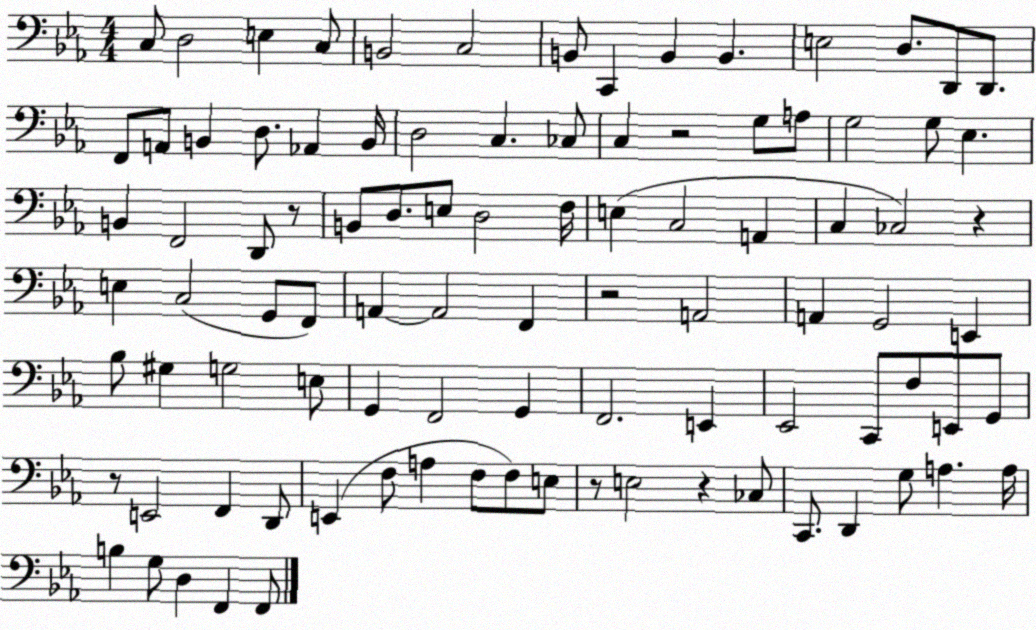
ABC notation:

X:1
T:
M:4/4
L:1/8
K:Eb clef=bass
C, D,4 =E,2 C, | =B,,4 C,4 | =B,, C,,2 =B,,2 =B,,3 | =E,4 D,3/2 D,, D,,3/2 |
F,, =A,, =B,,2 D,3/2 _A,,2 =B,,/2 | D,4 C,3 _C, | C,2 z4 G, =A, | G,4 G, E,3 |
=B,,2 F,,4 D,, z | =B,, D,3/2 =E, D,4 F,/2 | (=E,2 C,4 =A,,2 | C,2 _C,4) z2 |
=E,2 (C,4 G,, F,,) | =A,,2- =A,,4 F,,2 | z4 =A,,4 | =A,,2 G,,4 =E,,2 |
B, ^G,2 =G,4 =E, | G,,2 F,,4 G,,2 | F,,6 =E,,2 | E,,4 C,, F, =E,, G,, |
z =E,,4 F,,2 D,, | (=E,,2 F, =A,2 F, F,) =E, | z =E,4 z2 _C, | C,,3/2 D,,2 G, =A,3 =A,/2 |
=B,2 G, D,2 F,,2 F,, |]